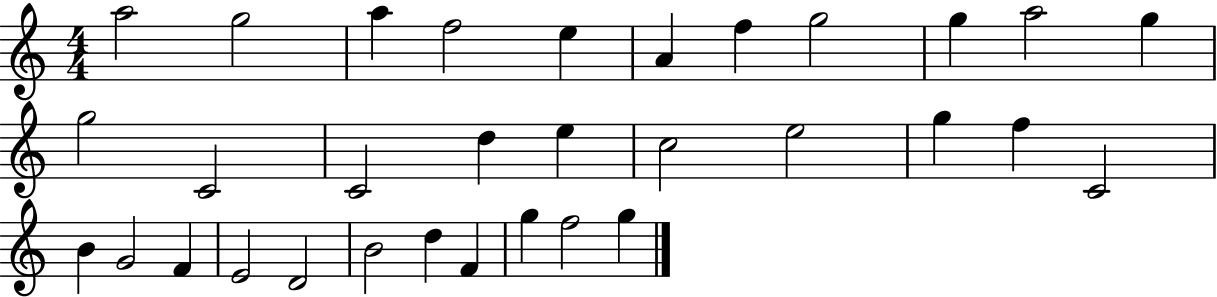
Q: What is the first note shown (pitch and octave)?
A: A5